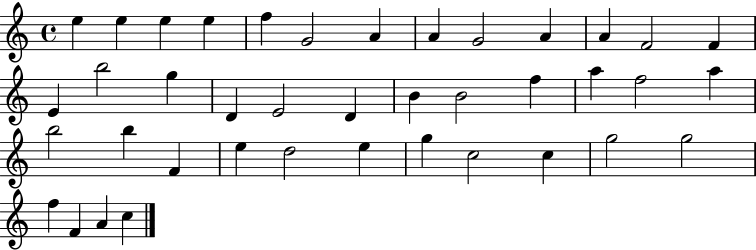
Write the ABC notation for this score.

X:1
T:
M:C
L:1/8
K:C
e2 e2 e2 e2 | f2 G4 A2 | A2 G4 A2 | A2 F4 F2 |
E2 b4 g2 | D2 E4 D2 | B2 B4 f2 | a2 f4 a2 |
b4 b2 F2 | e2 d4 e2 | g2 c4 c2 | g4 g4 |
f2 F2 A2 c2 |]